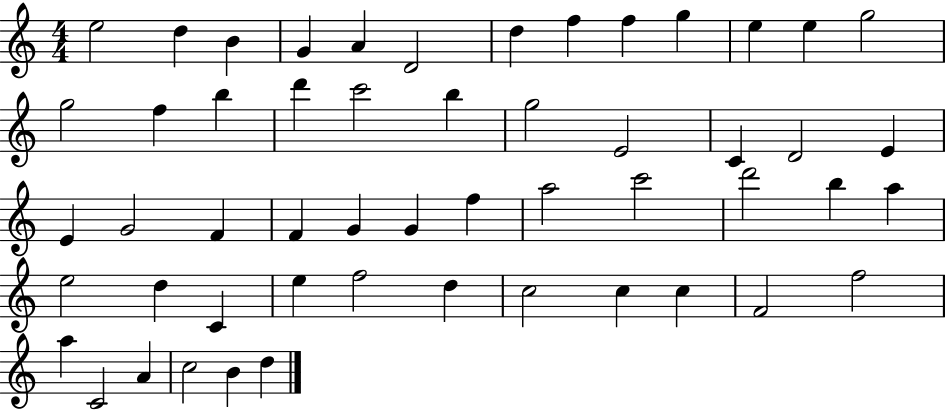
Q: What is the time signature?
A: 4/4